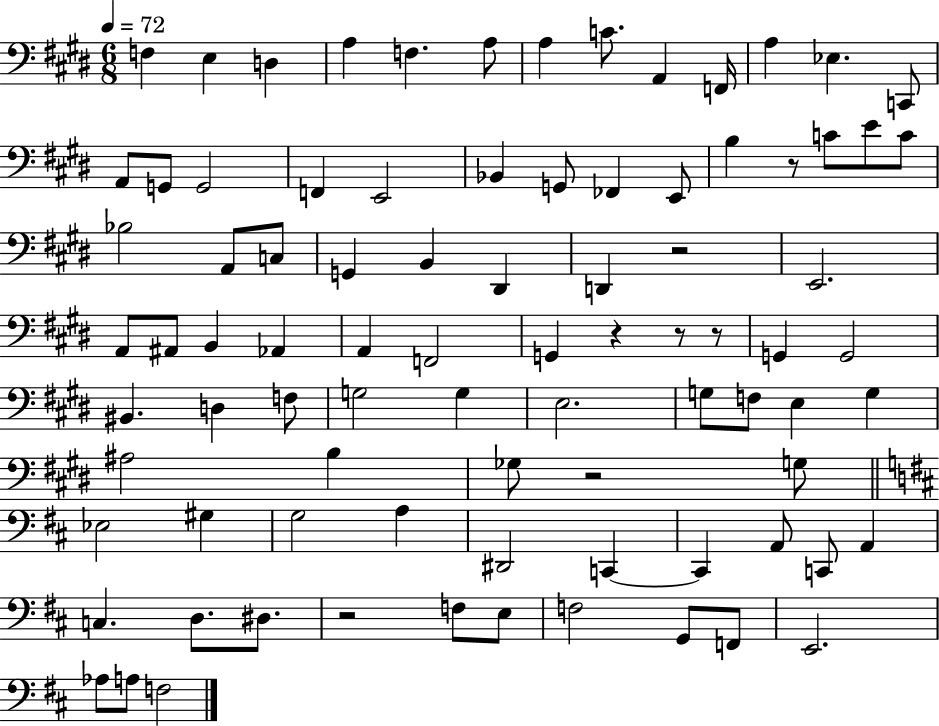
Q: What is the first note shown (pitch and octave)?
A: F3